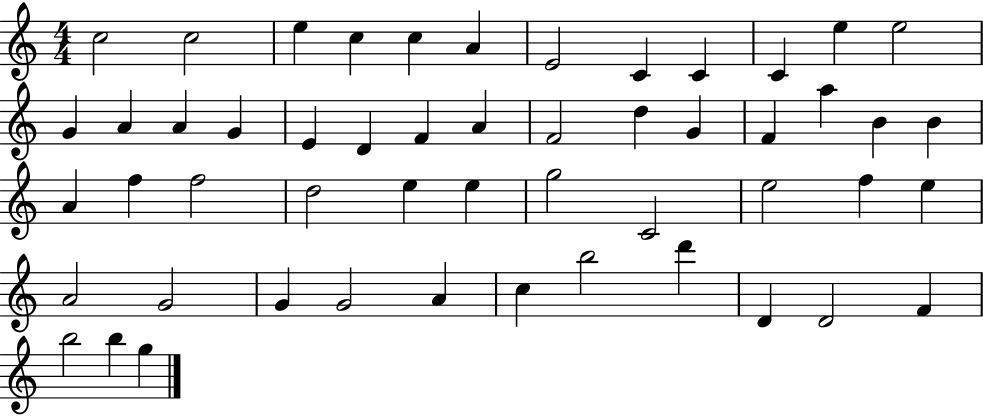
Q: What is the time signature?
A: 4/4